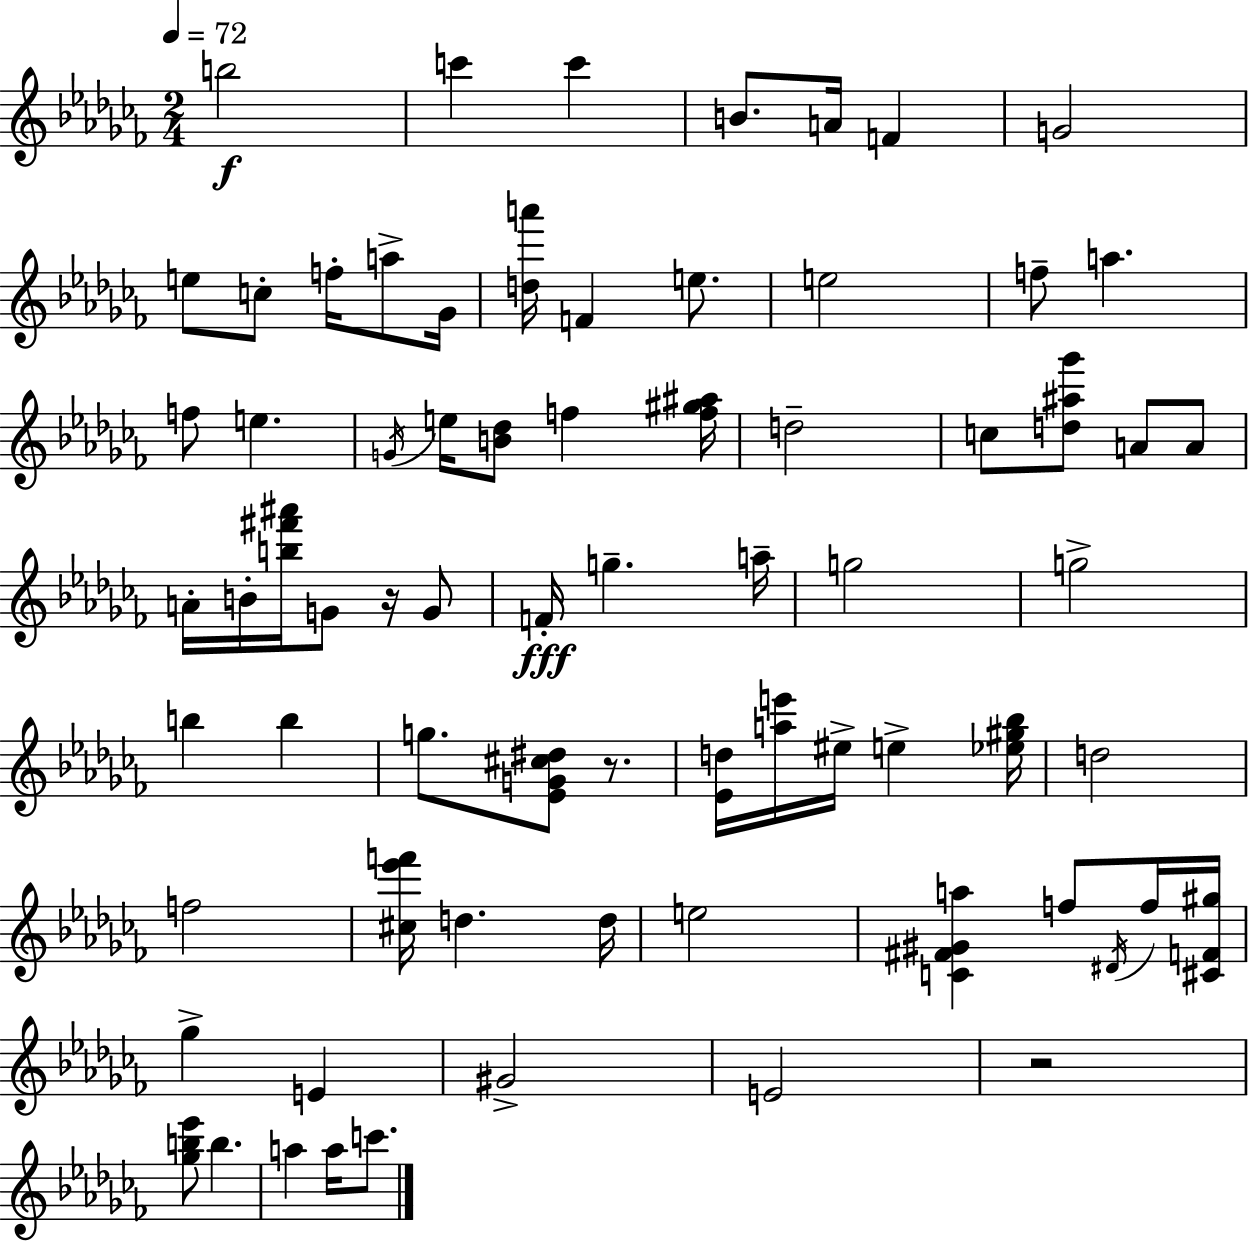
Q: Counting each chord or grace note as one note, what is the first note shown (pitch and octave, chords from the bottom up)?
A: B5